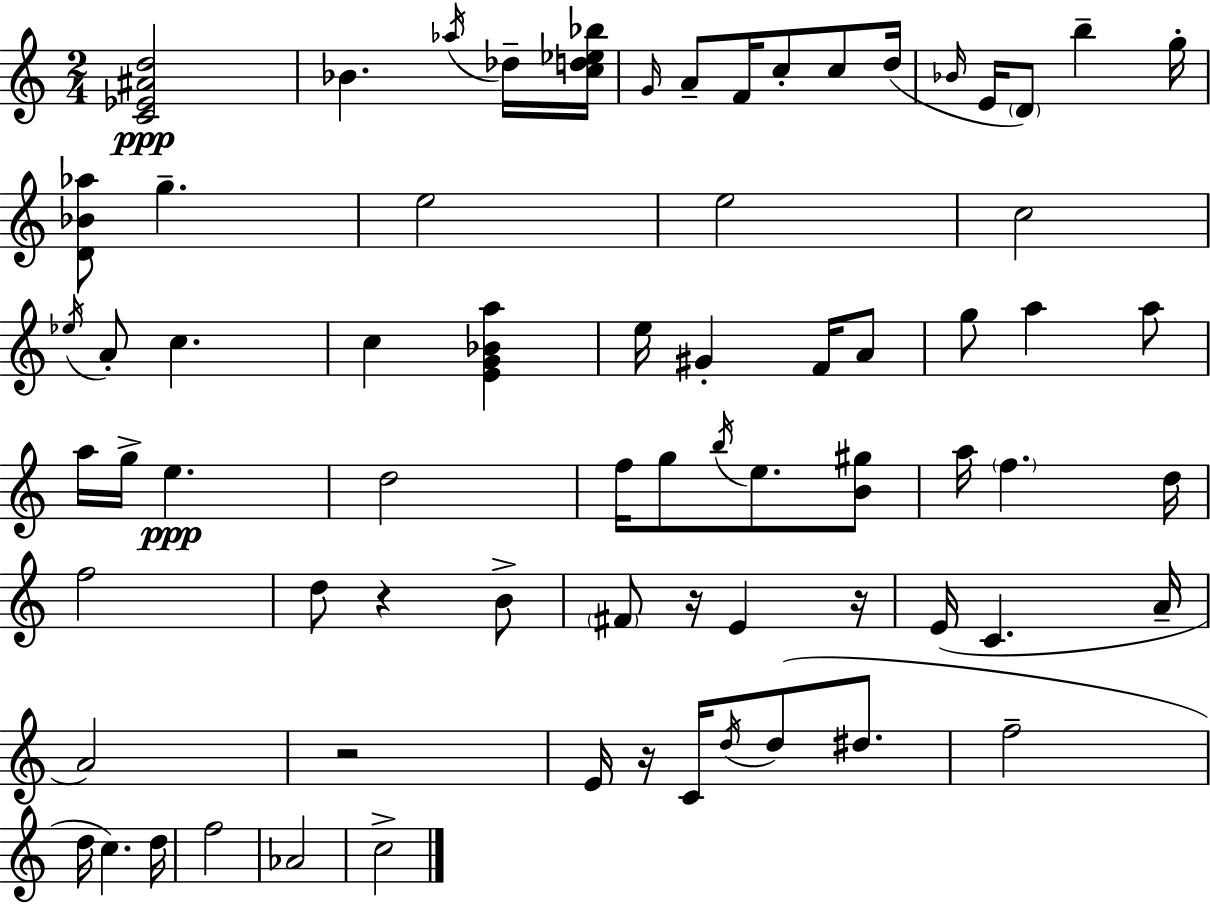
{
  \clef treble
  \numericTimeSignature
  \time 2/4
  \key c \major
  <c' ees' ais' d''>2\ppp | bes'4. \acciaccatura { aes''16 } des''16-- <c'' d'' ees'' bes''>16 | \grace { g'16 } a'8-- f'16 c''8-. c''8 d''16( | \grace { bes'16 } e'16 \parenthesize d'8) b''4-- g''16-. | \break <d' bes' aes''>8 g''4.-- | e''2 | e''2 | c''2 | \break \acciaccatura { ees''16 } a'8-. c''4. | c''4 <e' g' bes' a''>4 | e''16 gis'4-. f'16 a'8 | g''8 a''4 a''8 | \break a''16 g''16-> e''4.\ppp | d''2 | f''16 g''8 \acciaccatura { b''16 } e''8. <b' gis''>8 | a''16 \parenthesize f''4. d''16 | \break f''2 | d''8 r4 b'8-> | \parenthesize fis'8 r16 e'4 r16 | e'16( c'4. a'16-- | \break a'2) | r2 | e'16 r16 c'16 \acciaccatura { d''16 } d''8( dis''8. | f''2-- | \break d''16 c''4.) d''16 | f''2 | aes'2 | c''2-> | \break \bar "|."
}